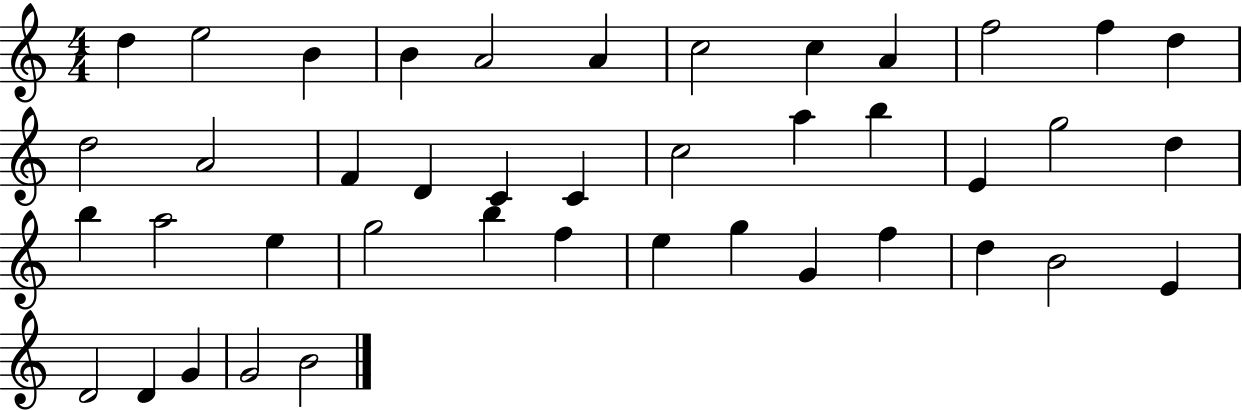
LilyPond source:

{
  \clef treble
  \numericTimeSignature
  \time 4/4
  \key c \major
  d''4 e''2 b'4 | b'4 a'2 a'4 | c''2 c''4 a'4 | f''2 f''4 d''4 | \break d''2 a'2 | f'4 d'4 c'4 c'4 | c''2 a''4 b''4 | e'4 g''2 d''4 | \break b''4 a''2 e''4 | g''2 b''4 f''4 | e''4 g''4 g'4 f''4 | d''4 b'2 e'4 | \break d'2 d'4 g'4 | g'2 b'2 | \bar "|."
}